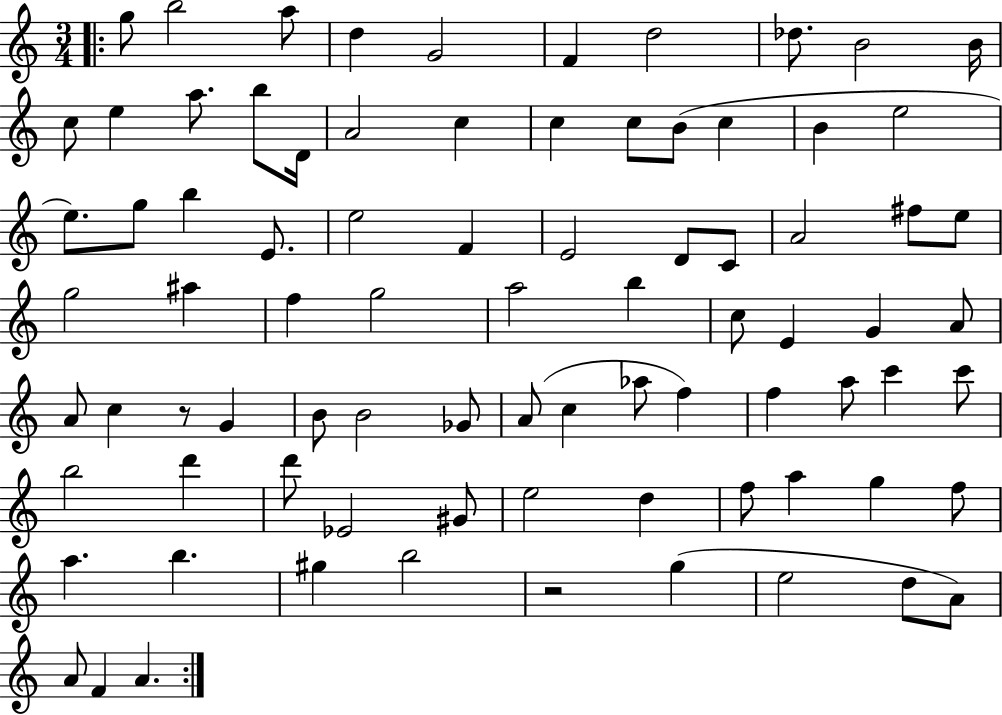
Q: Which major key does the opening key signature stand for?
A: C major